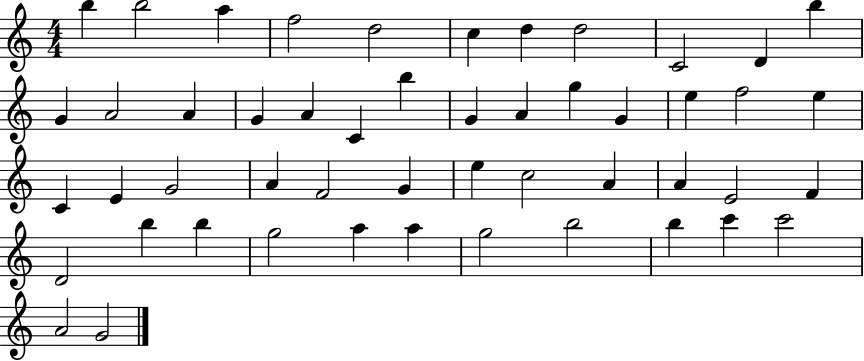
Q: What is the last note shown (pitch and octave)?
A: G4